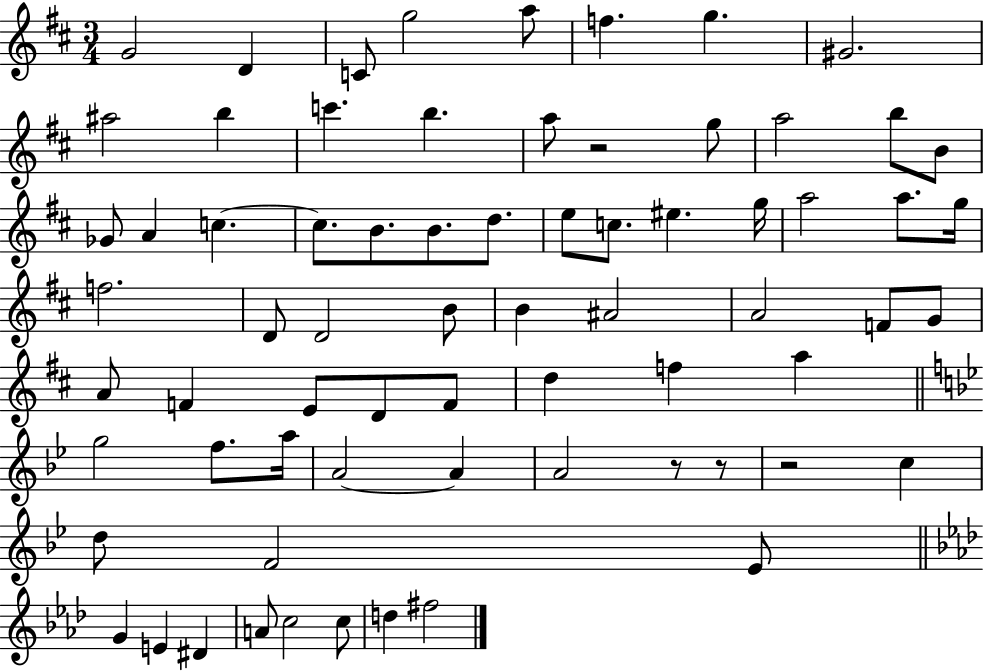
{
  \clef treble
  \numericTimeSignature
  \time 3/4
  \key d \major
  g'2 d'4 | c'8 g''2 a''8 | f''4. g''4. | gis'2. | \break ais''2 b''4 | c'''4. b''4. | a''8 r2 g''8 | a''2 b''8 b'8 | \break ges'8 a'4 c''4.~ | c''8. b'8. b'8. d''8. | e''8 c''8. eis''4. g''16 | a''2 a''8. g''16 | \break f''2. | d'8 d'2 b'8 | b'4 ais'2 | a'2 f'8 g'8 | \break a'8 f'4 e'8 d'8 f'8 | d''4 f''4 a''4 | \bar "||" \break \key g \minor g''2 f''8. a''16 | a'2~ a'4 | a'2 r8 r8 | r2 c''4 | \break d''8 f'2 ees'8 | \bar "||" \break \key aes \major g'4 e'4 dis'4 | a'8 c''2 c''8 | d''4 fis''2 | \bar "|."
}